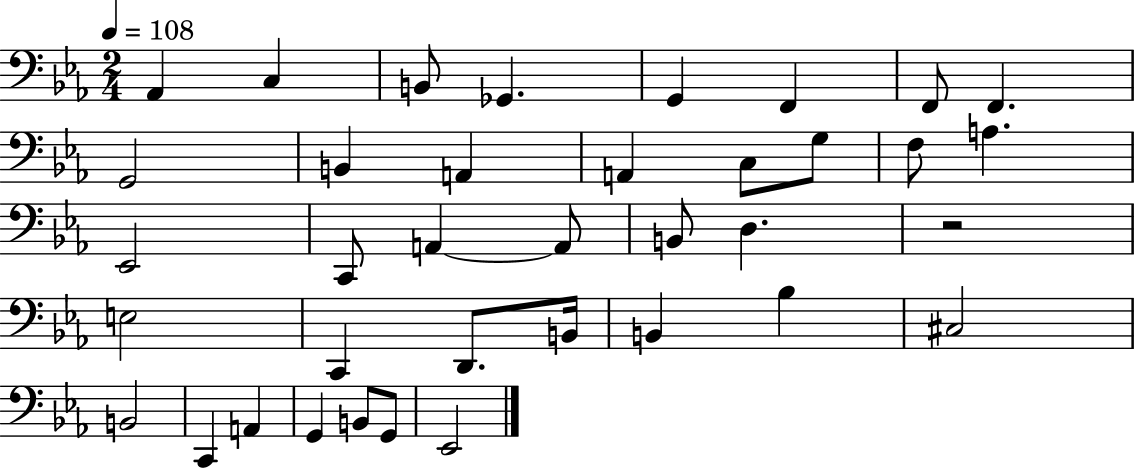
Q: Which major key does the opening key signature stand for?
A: Eb major